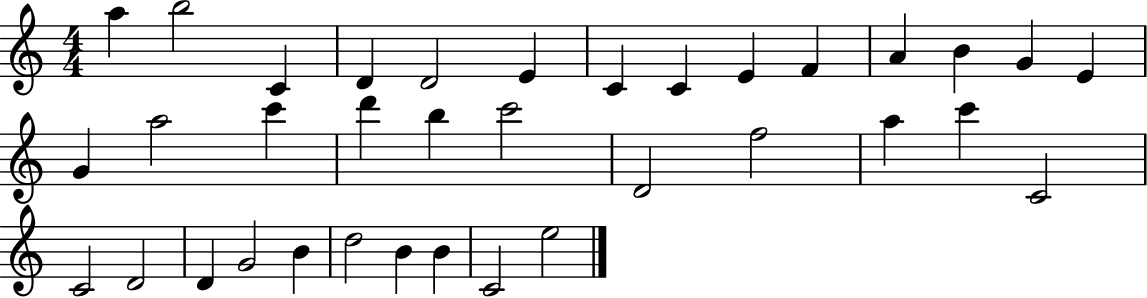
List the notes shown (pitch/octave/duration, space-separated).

A5/q B5/h C4/q D4/q D4/h E4/q C4/q C4/q E4/q F4/q A4/q B4/q G4/q E4/q G4/q A5/h C6/q D6/q B5/q C6/h D4/h F5/h A5/q C6/q C4/h C4/h D4/h D4/q G4/h B4/q D5/h B4/q B4/q C4/h E5/h